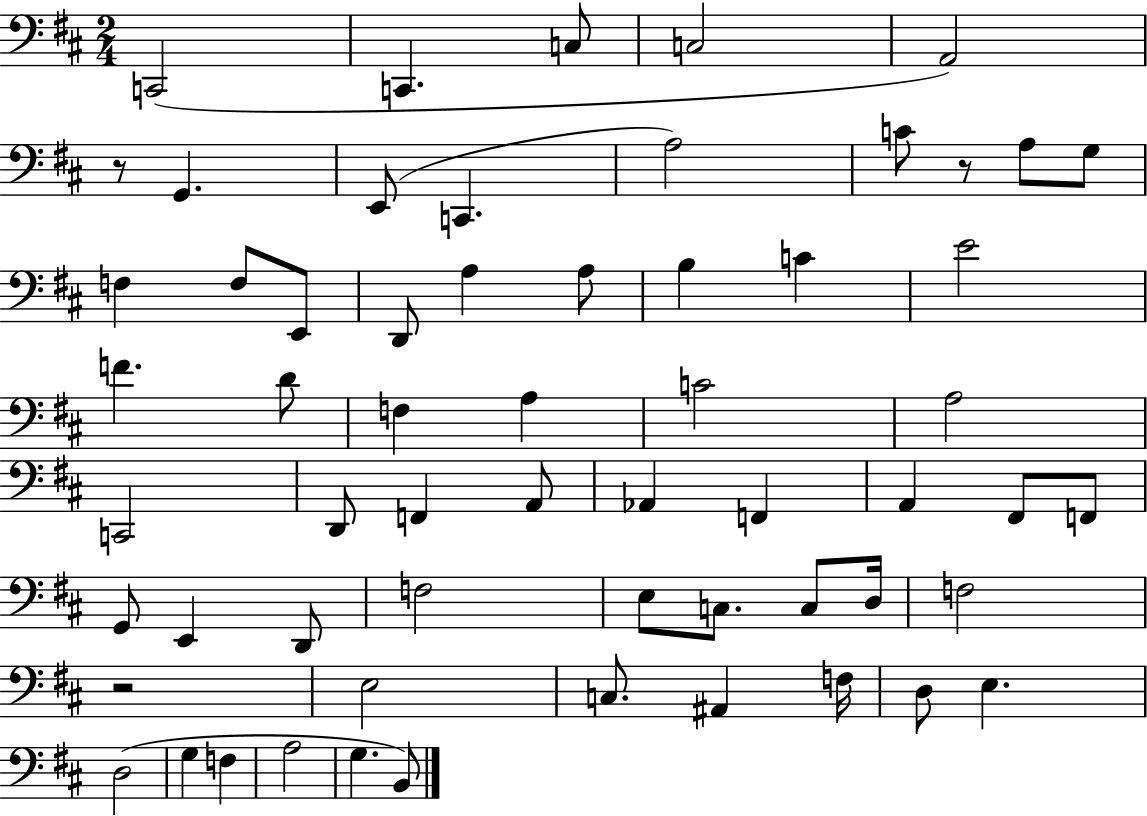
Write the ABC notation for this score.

X:1
T:
M:2/4
L:1/8
K:D clef=bass
(=C,,4 | =C,,3 =C, | =C,4 | A,,4) |
z G,,3 | (E,, =C,,3 | A,4) | =C z A, G, |
=F,2 =F, E,, | D,, A,2 A, | B,2 =C2 | E4 |
=F3 D | =F,2 A,2 | =C4 | A,4 |
=C,,4 | D,, =F,,2 A,, | _A,,2 =F,,2 | A,,2 F,, =F,, |
G,, E,,2 D,, | =F,4 | E, =C,3/2 =C, D,/2 | =F,4 |
z4 | E,4 | =C,3/2 ^A,,2 =F,/2 | D, E,3 |
(D,4 | G,2 =F,2 | A,4 | G,3 B,,) |]